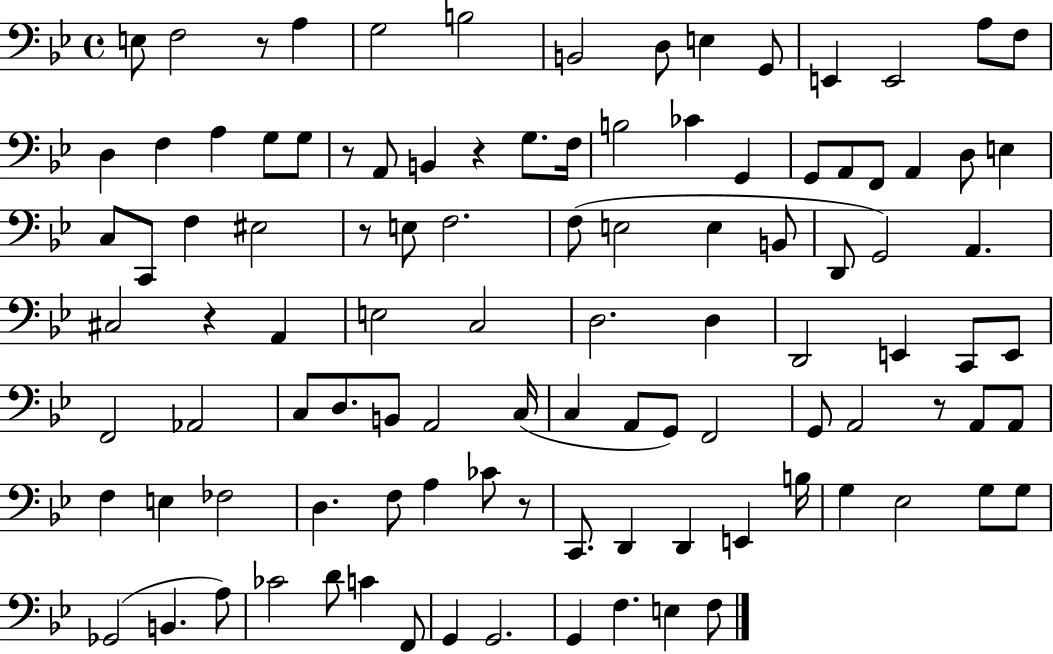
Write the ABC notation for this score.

X:1
T:
M:C
L:1/8
K:Bb clef=bass
=E, F,4 z A,2 | G,4 =B,4 | =B,,4 D, =E,2 G,, | =E,,2 =E,,4 A, F, |
D,2 F,2 A,2 G, G, | z A,, =B,,2 z2 G,3/2 F,/2 | =B,4 _C2 G,,2 | G,, A,, F,, A,,2 D, =E,2 |
C, C,, F,2 ^E,4 | z =E, F,6 | (F, =E,4 =E,2 =B,, | D,, G,,4) A,,3 |
^C,4 z2 A,,2 | =E,4 C,4 | D,6 D,2 | D,,4 =E,,2 C,, =E,, |
F,,4 _A,,4 | C, D,3/2 =B,, A,,4 (C,/2 | C,2 A,, G,,) F,,4 | G,, A,,4 z A,, A,, |
F,2 =E,2 _F,4 | D,3 F, A,2 _C z | C,,3/2 D,,2 D,,2 =E,,2 =B,/2 | G,2 E,4 G, G, |
(_G,,4 =B,,3 A,) | _C4 D =C2 F,, | G,,2 G,,6 | G,,2 F,3 =E,2 F, |]